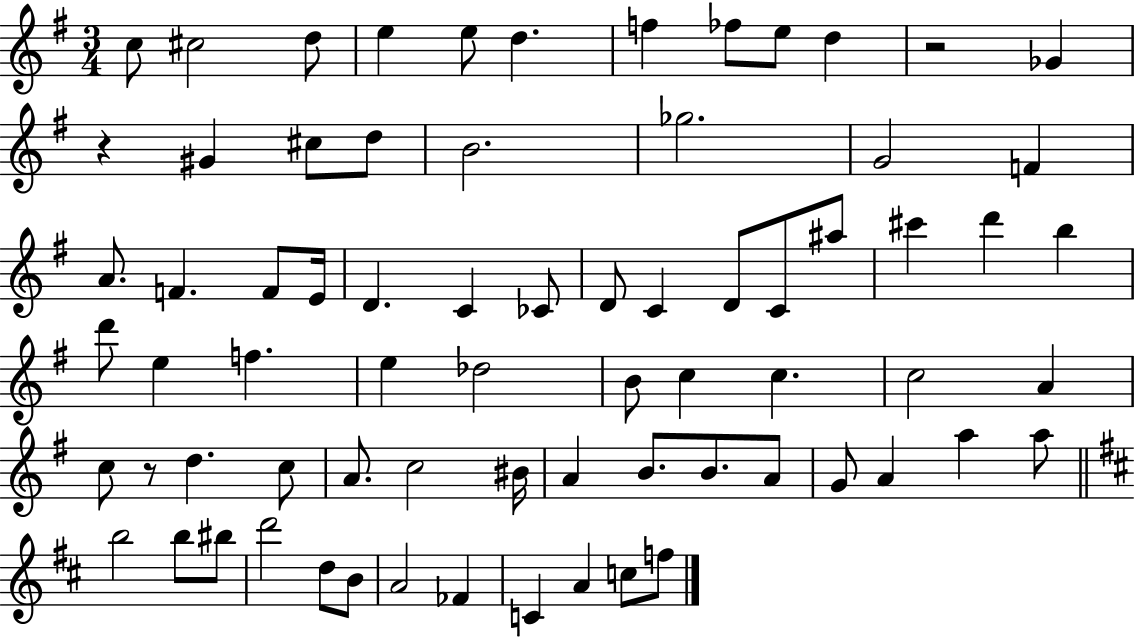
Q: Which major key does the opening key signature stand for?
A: G major